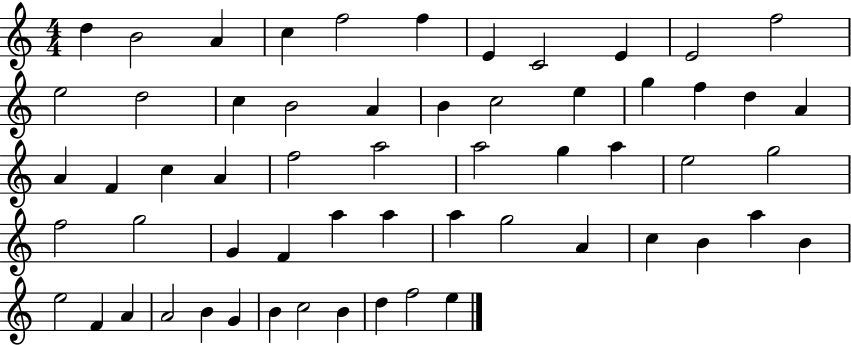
D5/q B4/h A4/q C5/q F5/h F5/q E4/q C4/h E4/q E4/h F5/h E5/h D5/h C5/q B4/h A4/q B4/q C5/h E5/q G5/q F5/q D5/q A4/q A4/q F4/q C5/q A4/q F5/h A5/h A5/h G5/q A5/q E5/h G5/h F5/h G5/h G4/q F4/q A5/q A5/q A5/q G5/h A4/q C5/q B4/q A5/q B4/q E5/h F4/q A4/q A4/h B4/q G4/q B4/q C5/h B4/q D5/q F5/h E5/q